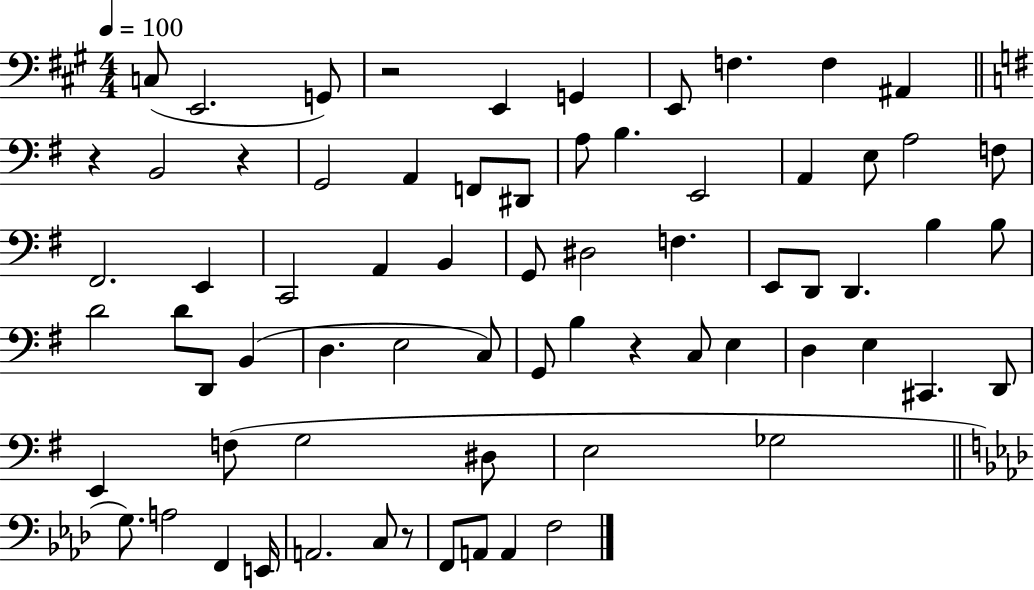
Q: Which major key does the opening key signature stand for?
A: A major